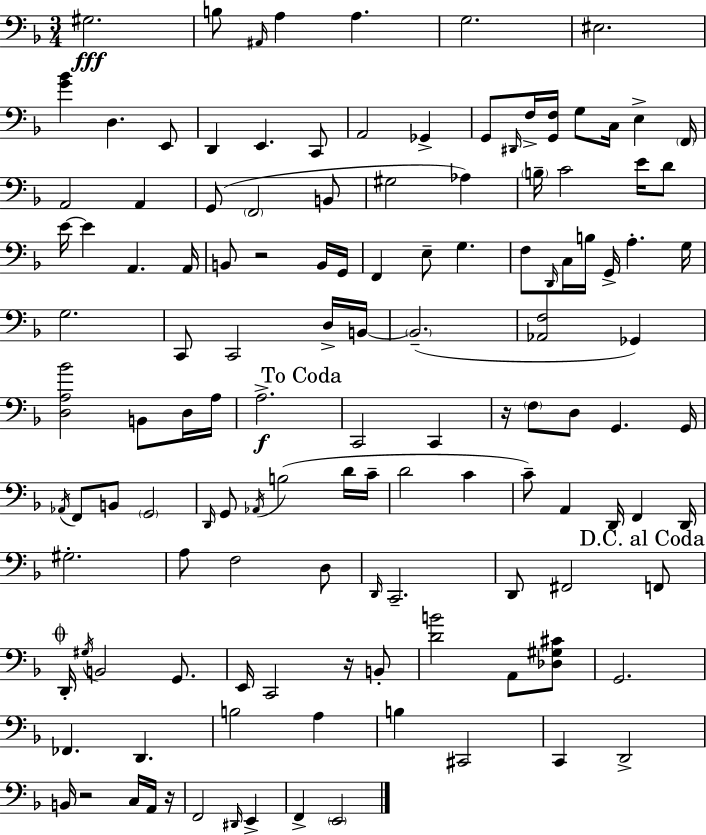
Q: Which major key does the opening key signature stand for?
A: F major